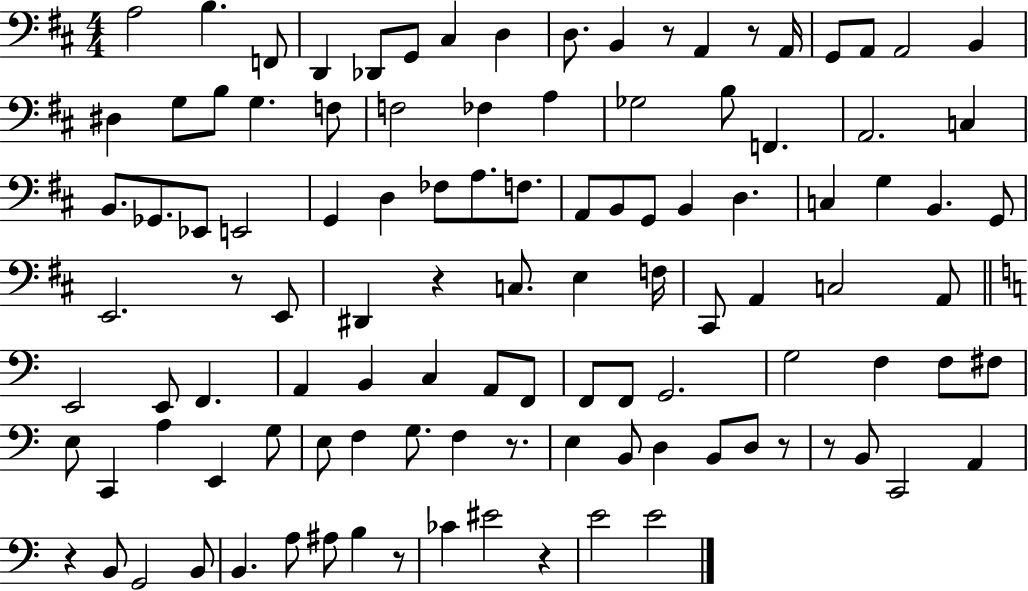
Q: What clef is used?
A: bass